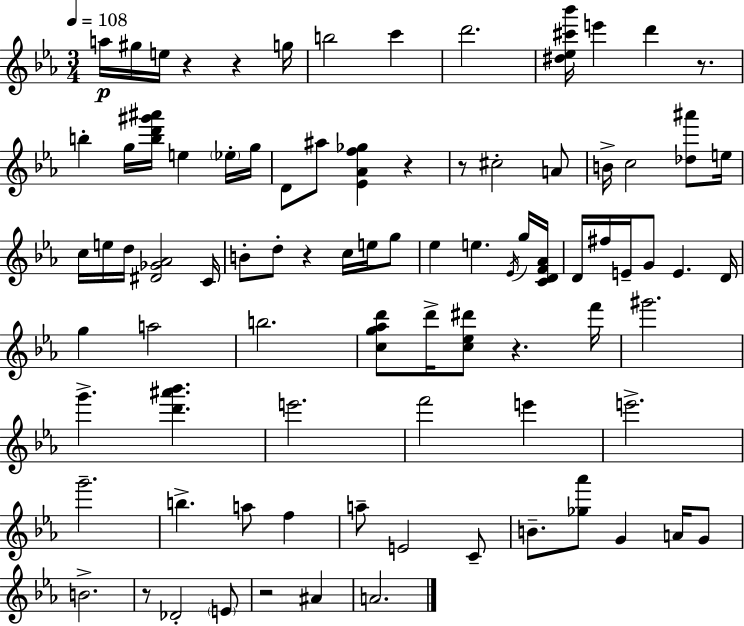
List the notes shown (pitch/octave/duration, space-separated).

A5/s G#5/s E5/s R/q R/q G5/s B5/h C6/q D6/h. [D#5,Eb5,C#6,Bb6]/s E6/q D6/q R/e. B5/q G5/s [B5,D6,G#6,A#6]/s E5/q Eb5/s G5/s D4/e A#5/e [Eb4,Ab4,F5,Gb5]/q R/q R/e C#5/h A4/e B4/s C5/h [Db5,A#6]/e E5/s C5/s E5/s D5/s [D#4,Gb4,Ab4]/h C4/s B4/e D5/e R/q C5/s E5/s G5/e Eb5/q E5/q. {Eb4/s} G5/s [C4,D4,F4,Ab4]/s D4/s F#5/s E4/s G4/e E4/q. D4/s G5/q A5/h B5/h. [C5,G5,Ab5,D6]/e D6/s [C5,Eb5,D#6]/e R/q. F6/s G#6/h. G6/q. [D6,A#6,Bb6]/q. E6/h. F6/h E6/q E6/h. G6/h. B5/q. A5/e F5/q A5/e E4/h C4/e B4/e. [Gb5,Ab6]/e G4/q A4/s G4/e B4/h. R/e Db4/h E4/e R/h A#4/q A4/h.